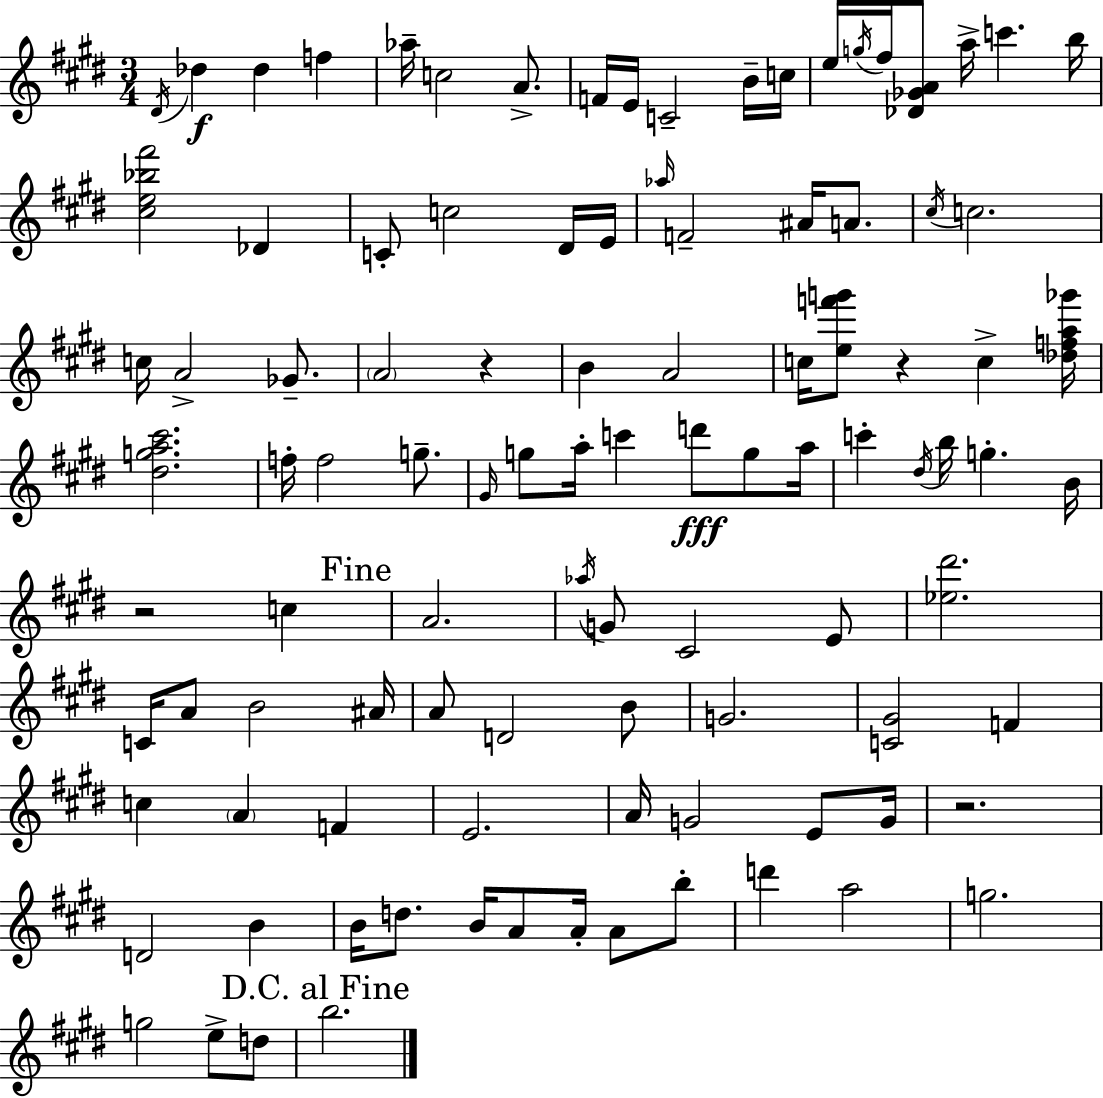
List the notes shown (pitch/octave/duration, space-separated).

{D#4/s} Db5/q Db5/q F5/q Ab5/s C5/h A4/e. F4/s E4/s C4/h B4/s C5/s E5/s {G5/s} F#5/s [Db4,Gb4,A4]/e A5/s C6/q. B5/s [C#5,E5,Bb5,F#6]/h Db4/q C4/e C5/h D#4/s E4/s {Ab5/s} F4/h A#4/s A4/e. {C#5/s} C5/h. C5/s A4/h Gb4/e. A4/h R/q B4/q A4/h C5/s [E5,F6,G6]/e R/q C5/q [Db5,F5,A5,Gb6]/s [D#5,G5,A5,C#6]/h. F5/s F5/h G5/e. {G#4/s} G5/e A5/s C6/q D6/e G5/e A5/s C6/q {D#5/s} B5/s G5/q. B4/s R/h C5/q A4/h. {Ab5/s} G4/e C#4/h E4/e [Eb5,D#6]/h. C4/s A4/e B4/h A#4/s A4/e D4/h B4/e G4/h. [C4,G#4]/h F4/q C5/q A4/q F4/q E4/h. A4/s G4/h E4/e G4/s R/h. D4/h B4/q B4/s D5/e. B4/s A4/e A4/s A4/e B5/e D6/q A5/h G5/h. G5/h E5/e D5/e B5/h.